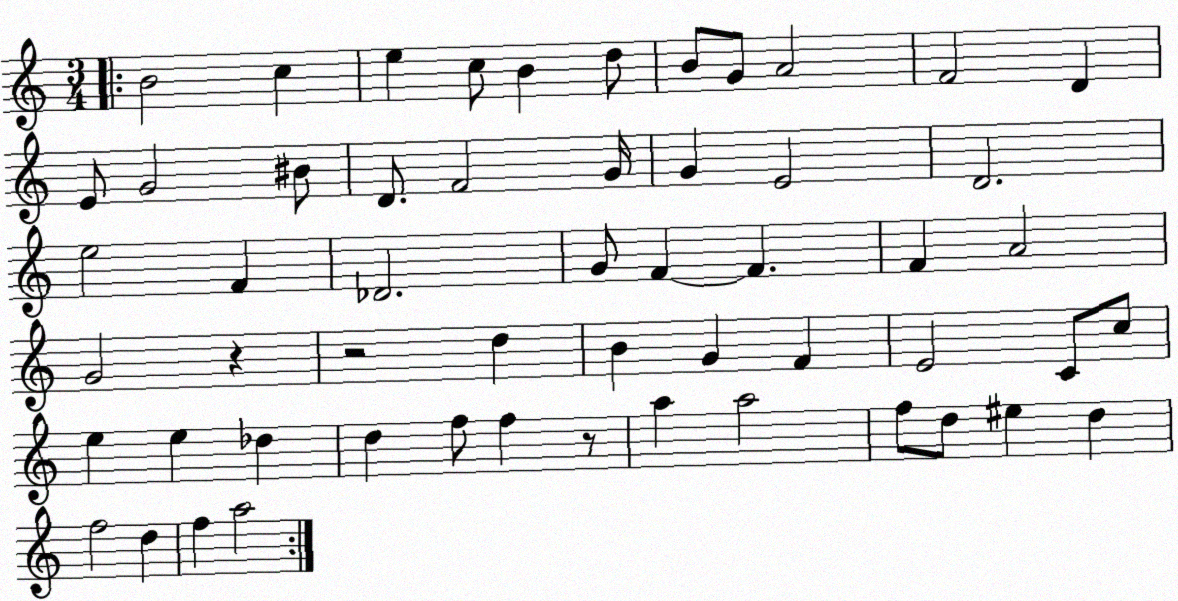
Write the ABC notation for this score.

X:1
T:
M:3/4
L:1/8
K:C
|: B4 c2 | e2 c B2 d | B G A4 | F4 D2 |
E G4 ^B | D3/2 F4 G/2 | G2 E4 | D6 |
e4 F2 | _D6 | G F2- F3 | F2 A4 |
G4 z2 | z4 d2 | B2 G2 F2 | E4 C c |
e2 e2 _d2 | d2 f f2 z | a2 a4 | f d ^e2 d2 |
f4 d2 | f2 a4 :|